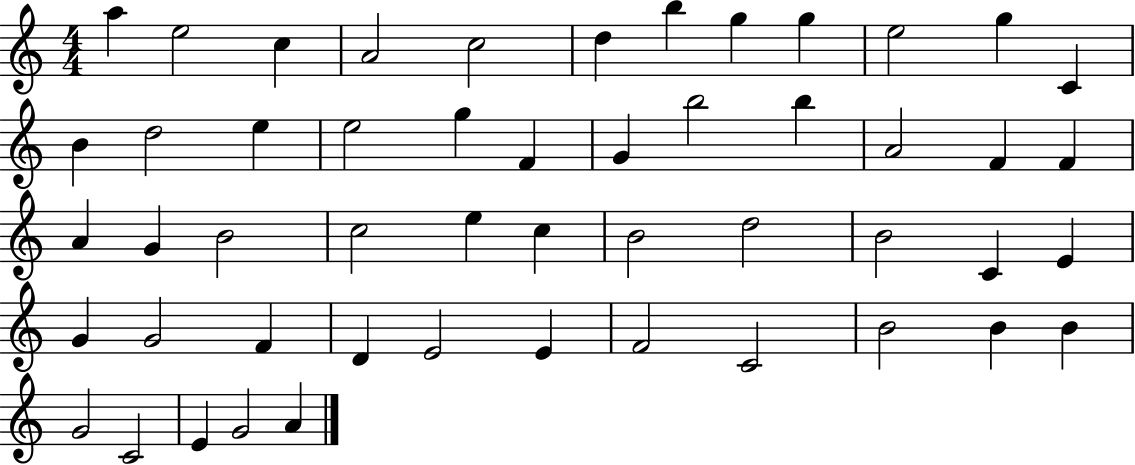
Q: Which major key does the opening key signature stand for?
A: C major